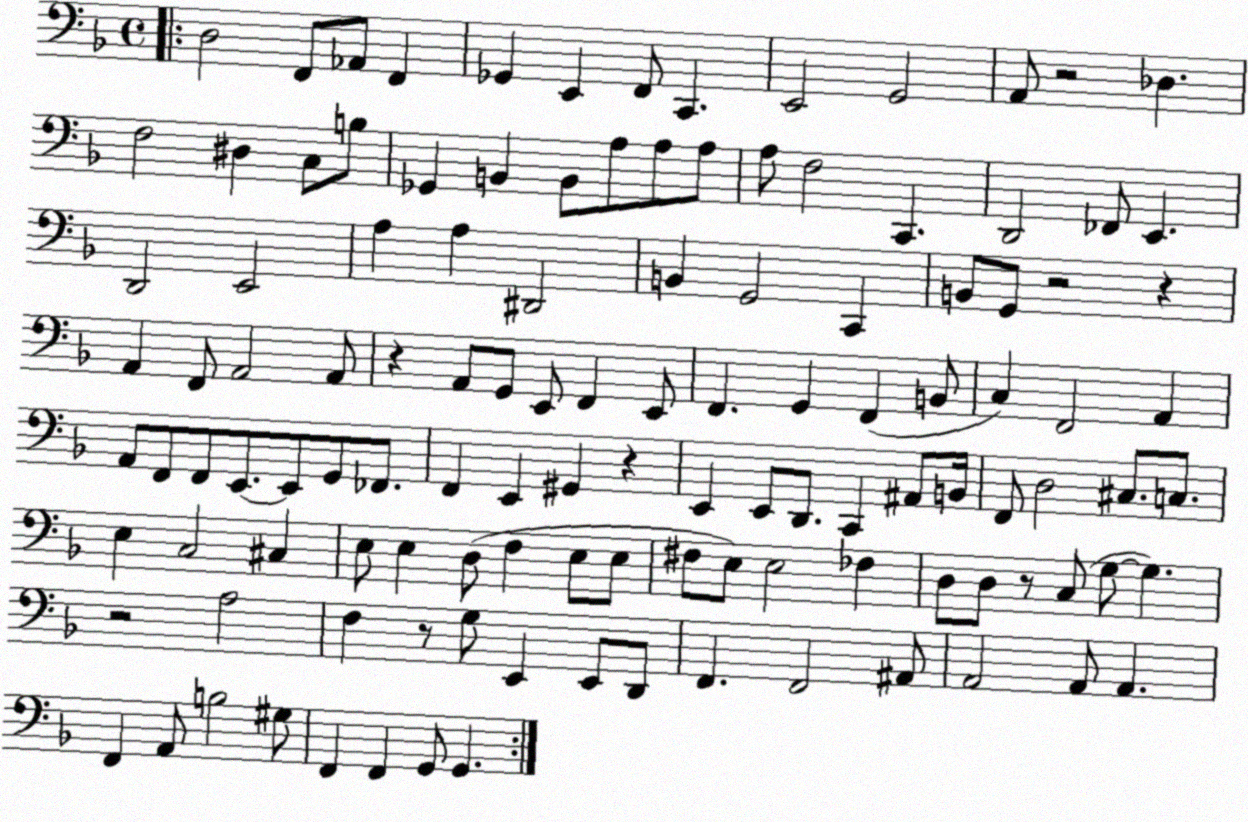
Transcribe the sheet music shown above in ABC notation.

X:1
T:
M:C
L:1/8
K:F clef=bass
|: D,4 F,, _A,, F,,2 | _G,,2 E,,2 F,, C,,3 | E,,4 G,,4 | A,, z4 _D,3 |
F,4 ^D,2 C, =B, | _G,,2 =B,,2 =B,, A, A, A, | A, F,4 C,,3 | D,,4 _F,, E,,3 |
D,,4 E,,4 | A,2 A,2 ^D,,4 | =B,,2 G,,4 C,,2 | =B,, G,, z4 z2 |
A,,2 F,, A,,4 A,, | z2 A,, G,, E,, F,,2 E,, | F,,3 G,,2 (F,,2 =B,, | C,2) F,,4 A,,2 |
A,, F,, F,, E,,3/2- E,, G,, _F,,3/2 | F,,2 E,,2 ^G,,2 z2 | E,,2 E,, D,,3/2 C,,2 ^A,, =B,,/2 | F,, D,4 ^C,3/2 =C,3/2 |
E,2 C,4 ^C,2 | E, E,2 (D, F,2 E, E, | ^F, E,) E,4 _F,2 | D, D, z (C, G,- G,3) |
z4 A,4 | F,2 z G, E,,2 E,, D,, | F,,3 F,,4 ^A,, | A,,4 A,, A,,3 |
F,,2 A,, =B,4 ^G, | F,,2 F,,2 G,, G,,3 :|